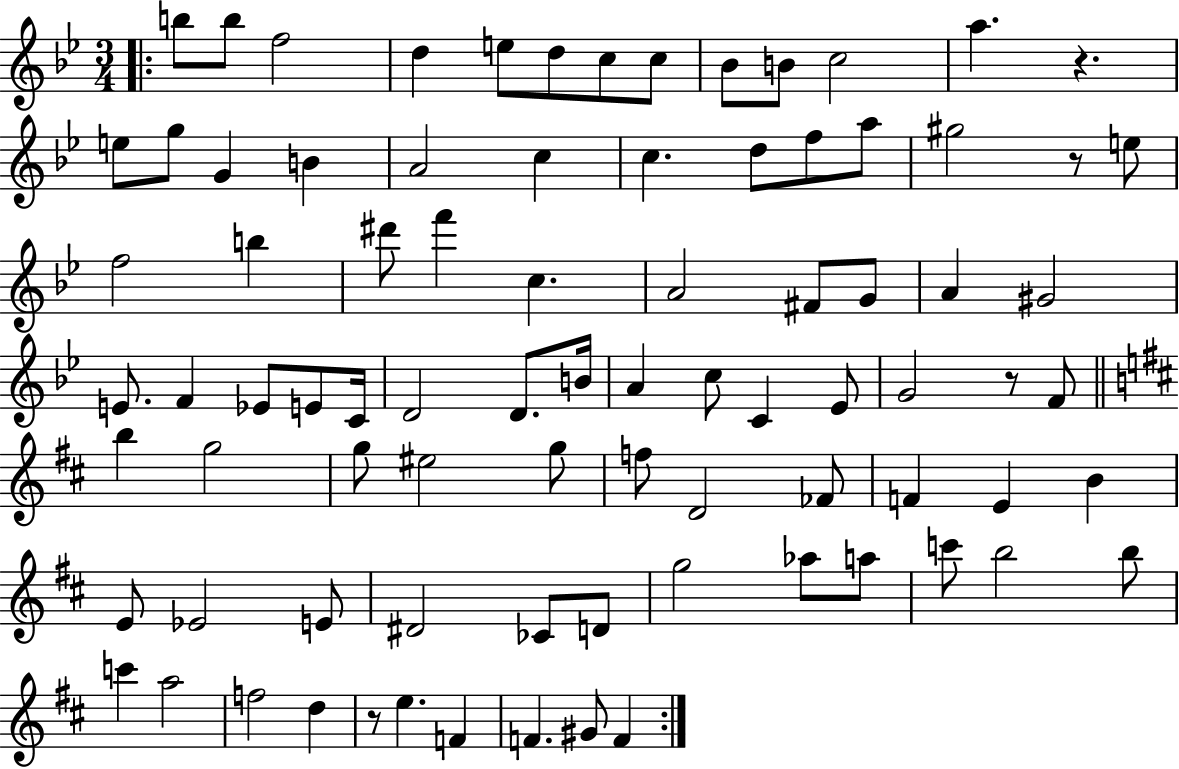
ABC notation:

X:1
T:
M:3/4
L:1/8
K:Bb
|: =b =b f4 | d2 =e d c c | B =B c4 | a3 z3 |
=e g G2 =B2 | A4 c2 | c3 d f a | ^g4 z =e |
f4 =b2 | ^d' f'2 c3 | A4 ^F G | A2 ^G4 |
=E3/2 F2 _E =E C/2 | D4 D3/2 =B/2 | A2 c C2 E | G4 z F ||
K:D
b2 g4 | g ^e4 g | =f D4 _F | =F2 E2 B2 |
E _E4 =E | ^D4 _C =D | g4 _a =a | =c' b4 b |
=c'2 a4 | =f4 d2 | z e3 =F2 | =F3 ^G =F2 :|